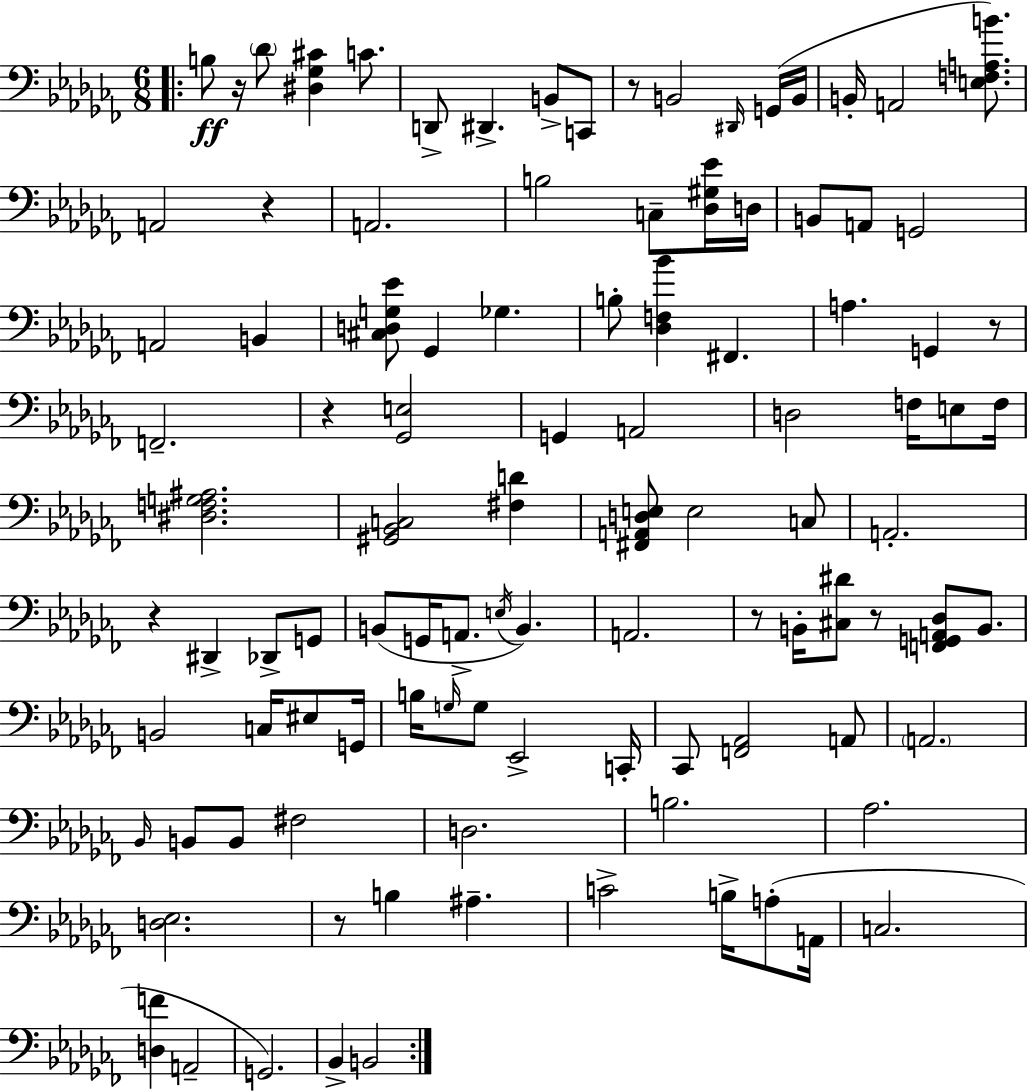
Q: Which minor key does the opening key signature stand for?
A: Ab minor